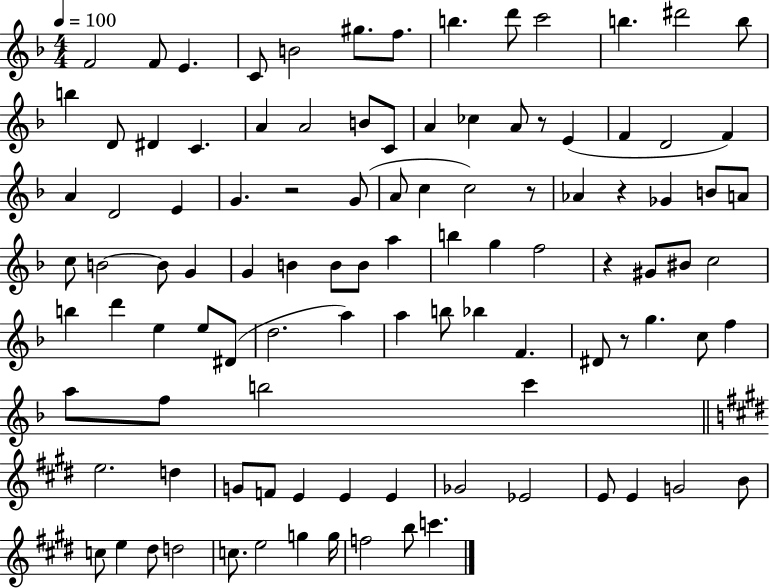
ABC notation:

X:1
T:
M:4/4
L:1/8
Q:1/4=100
K:F
F4 F E3 | C =B4 ^g3/2 f3/2 | =b3 d' c'4 | =b3 ^d'4 =b |
=b2 D ^D2 C3 | A2 A4 =B C | A2 _c2 A z (E2 | F2 D4 F2) |
A2 D4 E2 | G3 z4 (G | A c2 c4) z | _A2 z2 _G2 =B =A |
c =B4- =B G2 | G2 =B2 =B =B a2 | =b2 g2 f4 | z2 ^G ^B c4 |
=b2 d'2 e2 e (^D | d6 a2) | a2 =b _b2 F3 | ^D z g3 c f2 |
a f =b4 c'2 ||
K:E
e6 =d2 | =G =F E2 E2 E2 | _G4 _E4 | E E2 =G4 B |
=c e2 d =d4 | =c3/2 e4 =g2 =g/2 | =f4 b =c'3 |]